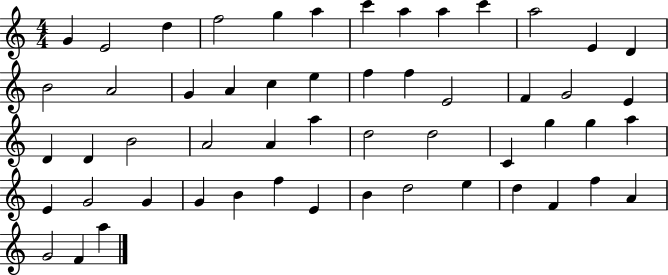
X:1
T:
M:4/4
L:1/8
K:C
G2 E4 d2 | f4 g2 a2 | c'2 a2 a2 c'2 | a4 E2 D2 |
B4 A4 | G2 A2 c2 e2 | f2 f2 E4 | F2 G4 E2 |
D2 D2 B4 | A4 A2 a2 | d4 d4 | C2 g2 g2 a2 |
E2 G4 G2 | G2 B2 f2 E2 | B2 d4 e2 | d2 F2 f2 A2 |
G4 F2 a2 |]